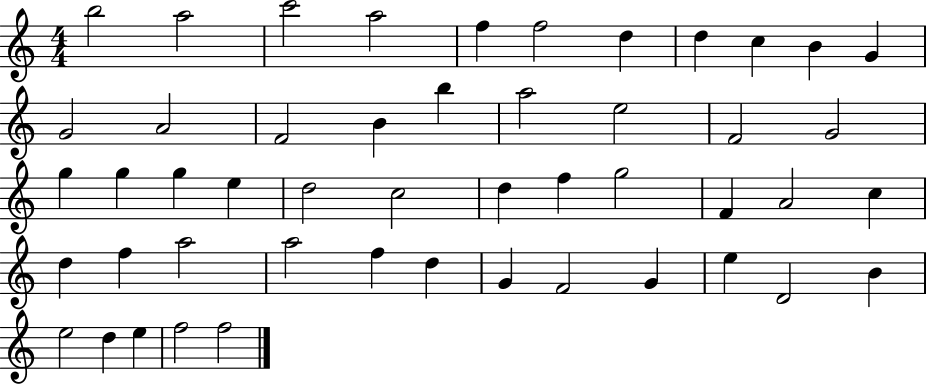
{
  \clef treble
  \numericTimeSignature
  \time 4/4
  \key c \major
  b''2 a''2 | c'''2 a''2 | f''4 f''2 d''4 | d''4 c''4 b'4 g'4 | \break g'2 a'2 | f'2 b'4 b''4 | a''2 e''2 | f'2 g'2 | \break g''4 g''4 g''4 e''4 | d''2 c''2 | d''4 f''4 g''2 | f'4 a'2 c''4 | \break d''4 f''4 a''2 | a''2 f''4 d''4 | g'4 f'2 g'4 | e''4 d'2 b'4 | \break e''2 d''4 e''4 | f''2 f''2 | \bar "|."
}